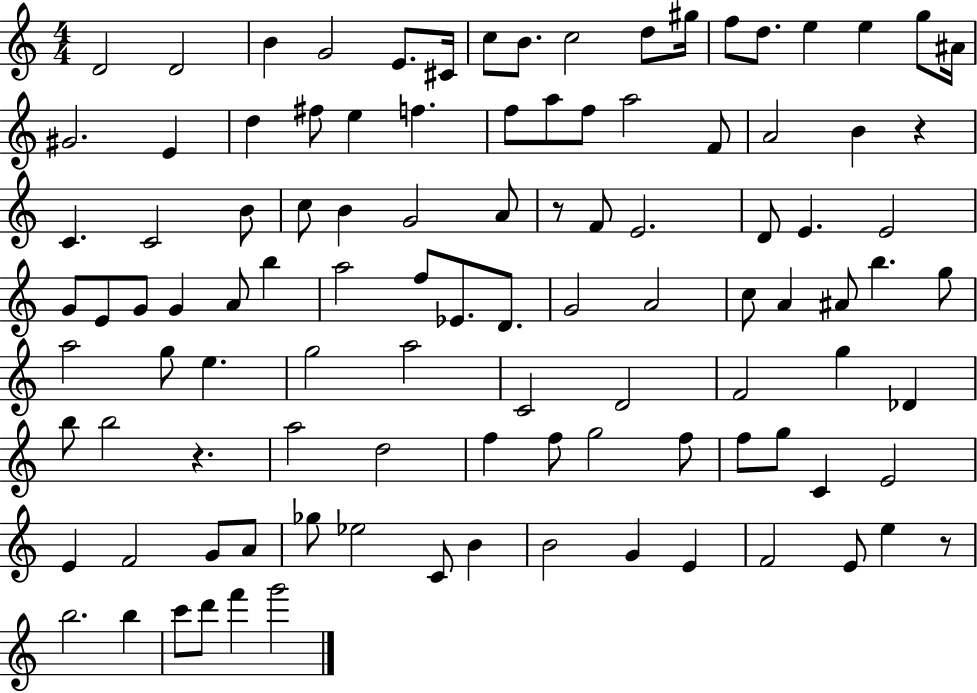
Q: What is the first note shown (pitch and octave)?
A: D4